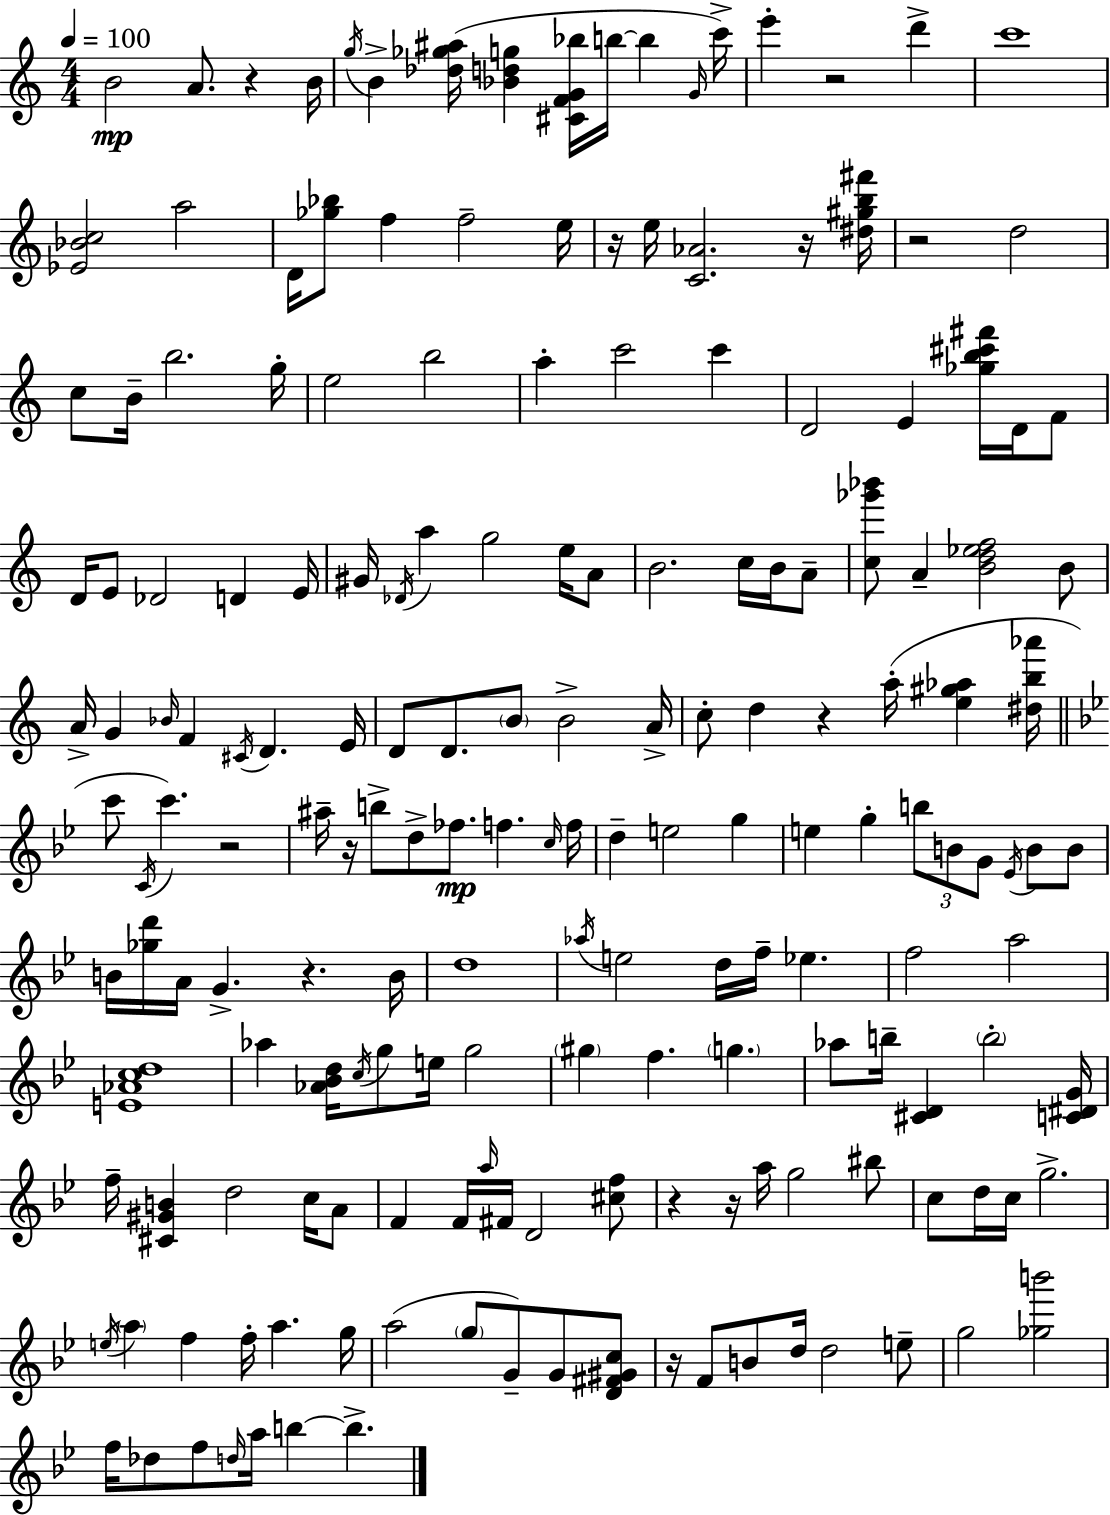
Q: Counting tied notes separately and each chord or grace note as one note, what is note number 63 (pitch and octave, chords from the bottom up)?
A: F4